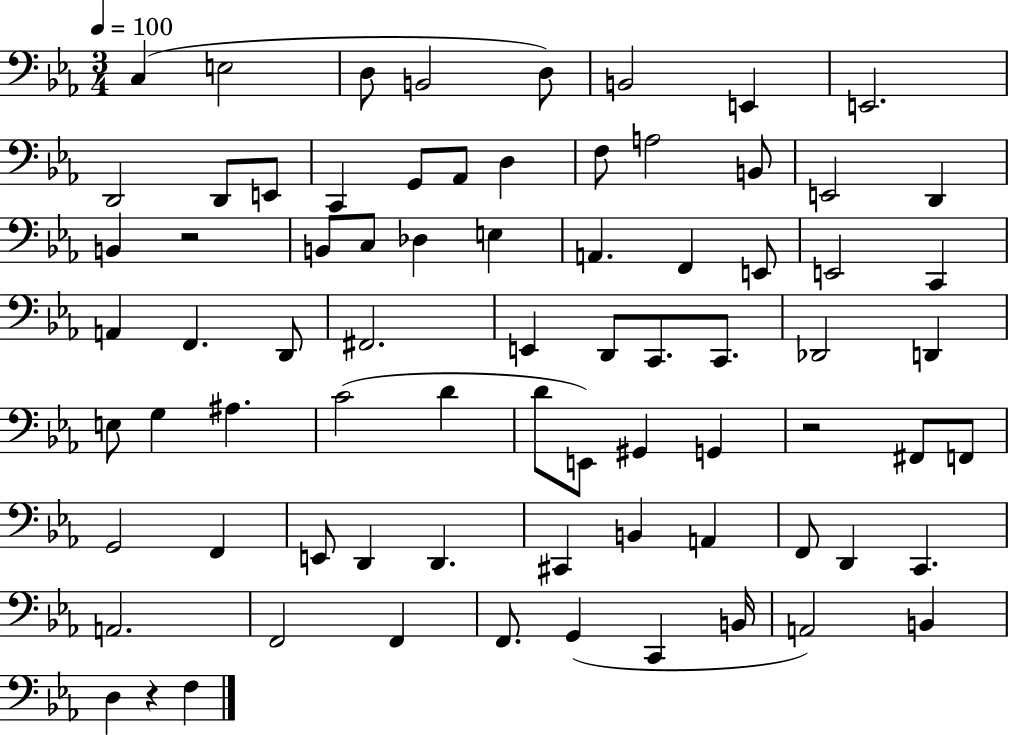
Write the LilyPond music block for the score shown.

{
  \clef bass
  \numericTimeSignature
  \time 3/4
  \key ees \major
  \tempo 4 = 100
  c4( e2 | d8 b,2 d8) | b,2 e,4 | e,2. | \break d,2 d,8 e,8 | c,4 g,8 aes,8 d4 | f8 a2 b,8 | e,2 d,4 | \break b,4 r2 | b,8 c8 des4 e4 | a,4. f,4 e,8 | e,2 c,4 | \break a,4 f,4. d,8 | fis,2. | e,4 d,8 c,8. c,8. | des,2 d,4 | \break e8 g4 ais4. | c'2( d'4 | d'8 e,8) gis,4 g,4 | r2 fis,8 f,8 | \break g,2 f,4 | e,8 d,4 d,4. | cis,4 b,4 a,4 | f,8 d,4 c,4. | \break a,2. | f,2 f,4 | f,8. g,4( c,4 b,16 | a,2) b,4 | \break d4 r4 f4 | \bar "|."
}